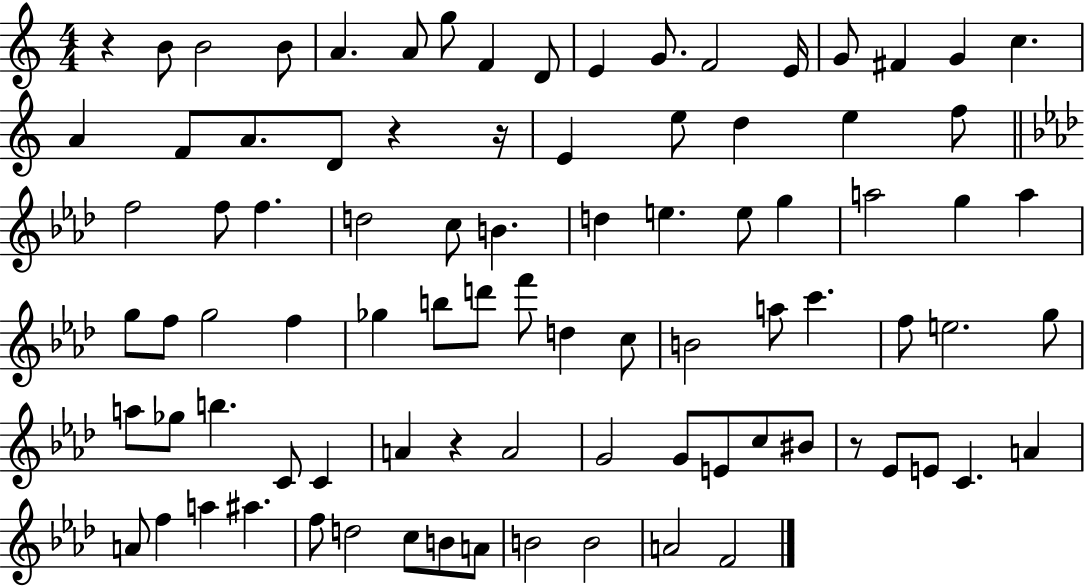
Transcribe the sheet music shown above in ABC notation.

X:1
T:
M:4/4
L:1/8
K:C
z2 B B4 B | A3 A g F2 D | E2 G3/2 F4 E/2 | G ^F2 G2 c3 |
A2 F A3/2 D z2 z/2 | E2 e d2 e2 f ||
K:Ab
f4 f f3 | =d4 c =B3 | =d2 =e3 =e g2 | =a4 g2 =a2 |
g f g4 f2 | _g2 =b =d' f' =d2 c | =B4 =a c'3 | f =e6 g |
=a _g =b3 C C2 | =A2 z2 =A4 | G4 G =E c ^B | z E =E C3 =A2 |
=A f2 =a2 ^a3 | f =d4 c =B =A | =B4 =B4 | =A4 F4 |]